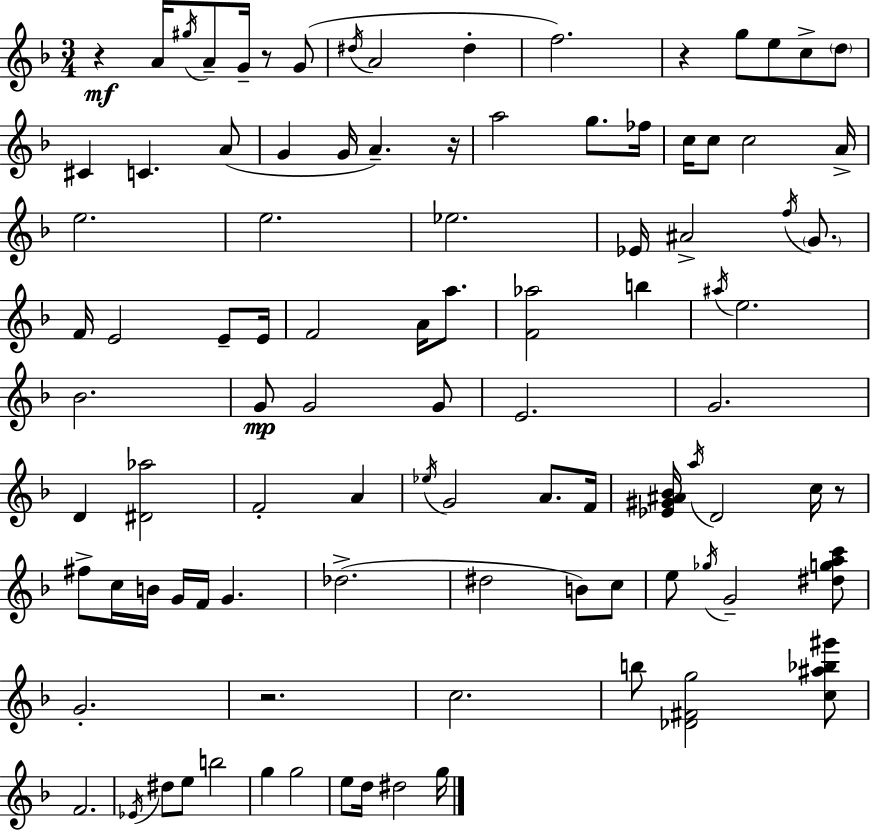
R/q A4/s {G#5/s} A4/e G4/s R/e G4/e {D#5/s} A4/h D#5/q F5/h. R/q G5/e E5/e C5/e D5/e C#4/q C4/q. A4/e G4/q G4/s A4/q. R/s A5/h G5/e. Fb5/s C5/s C5/e C5/h A4/s E5/h. E5/h. Eb5/h. Eb4/s A#4/h {F5/s} G4/e. F4/s E4/h E4/e E4/s F4/h A4/s A5/e. [F4,Ab5]/h B5/q {A#5/s} E5/h. Bb4/h. G4/e G4/h G4/e E4/h. G4/h. D4/q [D#4,Ab5]/h F4/h A4/q {Eb5/s} G4/h A4/e. F4/s [Eb4,G#4,A#4,Bb4]/s {A5/s} D4/h C5/s R/e F#5/e C5/s B4/s G4/s F4/s G4/q. Db5/h. D#5/h B4/e C5/e E5/e {Gb5/s} G4/h [D#5,G5,A5,C6]/e G4/h. R/h. C5/h. B5/e [Db4,F#4,G5]/h [C5,A#5,Bb5,G#6]/e F4/h. {Eb4/s} D#5/e E5/e B5/h G5/q G5/h E5/e D5/s D#5/h G5/s